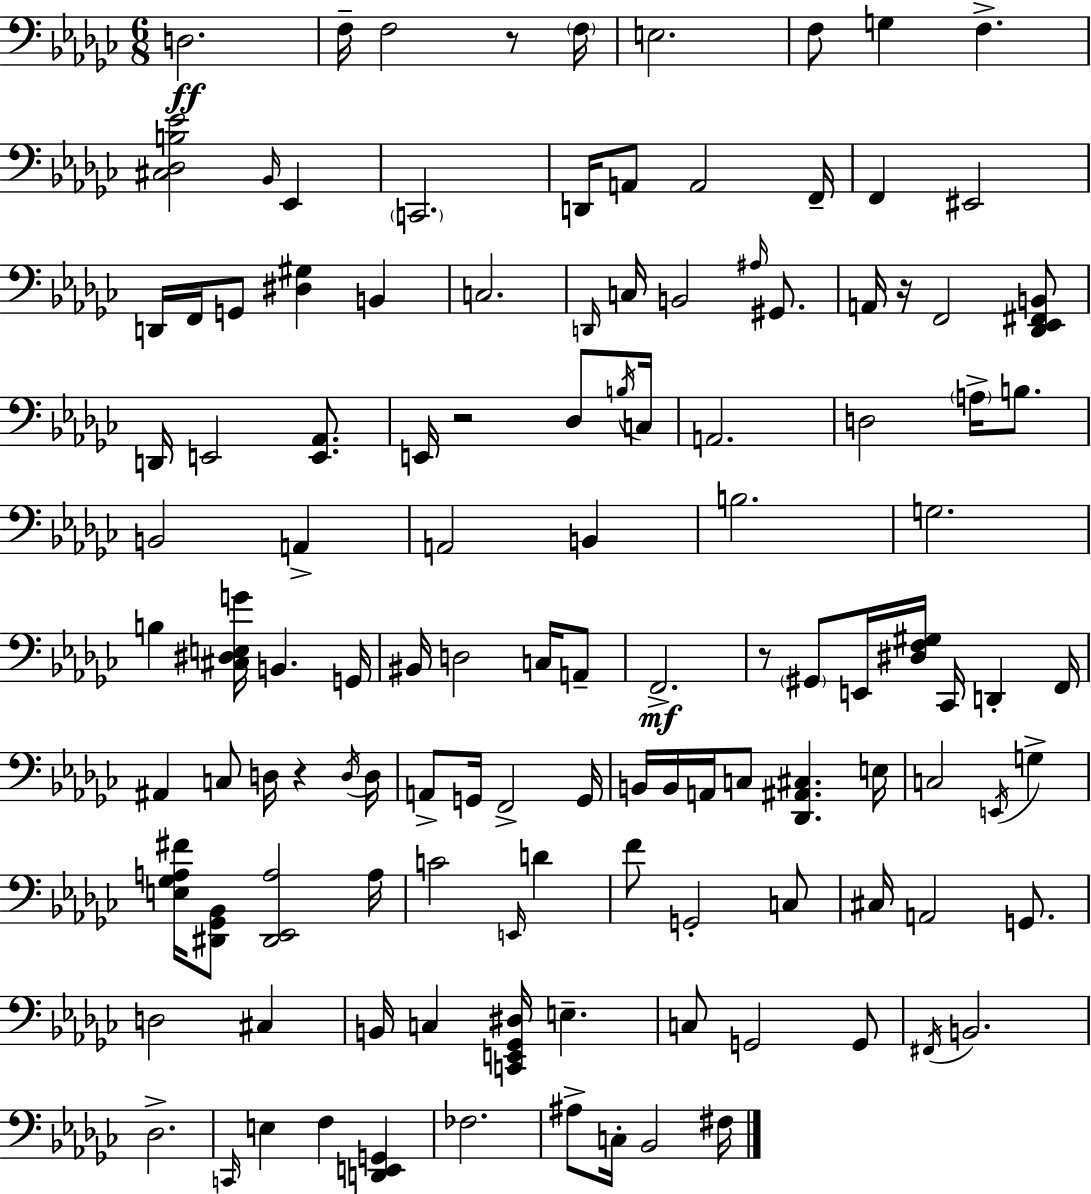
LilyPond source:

{
  \clef bass
  \numericTimeSignature
  \time 6/8
  \key ees \minor
  d2.\ff | f16-- f2 r8 \parenthesize f16 | e2. | f8 g4 f4.-> | \break <cis des b ees'>2 \grace { bes,16 } ees,4 | \parenthesize c,2. | d,16 a,8 a,2 f,16-- | f,4 eis,2 | \break d,16 f,16 g,8 <dis gis>4 b,4 | c2. | \grace { d,16 } c16 b,2 \grace { ais16 } gis,8. | a,16 r16 f,2 <des, ees, fis, b,>8 | \break d,16 e,2 <e, aes,>8. | e,16 r2 des8 \acciaccatura { b16 } c16 | a,2. | d2 \parenthesize a16-> b8. | \break b,2 a,4-> | a,2 b,4 | b2. | g2. | \break b4 <cis dis e g'>16 b,4. g,16 | bis,16 d2 c16 a,8-- | f,2.->\mf | r8 \parenthesize gis,8 e,16 <dis f gis>16 ces,16 d,4-. f,16 | \break ais,4 c8 d16 r4 \acciaccatura { d16 } d16 | a,8-> g,16 f,2-> g,16 | b,16 b,16 a,16 c8 <des, ais, cis>4. e16 | c2 \acciaccatura { e,16 } g4-> | \break <e ges a fis'>16 <dis, ges, bes,>8 <dis, ees, a>2 a16 | c'2 \grace { e,16 } d'4 | f'8 g,2-. c8 | cis16 a,2 g,8. | \break d2 cis4 | b,16 c4 <c, e, ges, dis>16 e4.-- | c8 g,2 g,8 | \acciaccatura { fis,16 } b,2. | \break des2.-> | \grace { c,16 } e4 f4 <d, e, g,>4 | fes2. | ais8-> c16-. bes,2 fis16 | \break \bar "|."
}